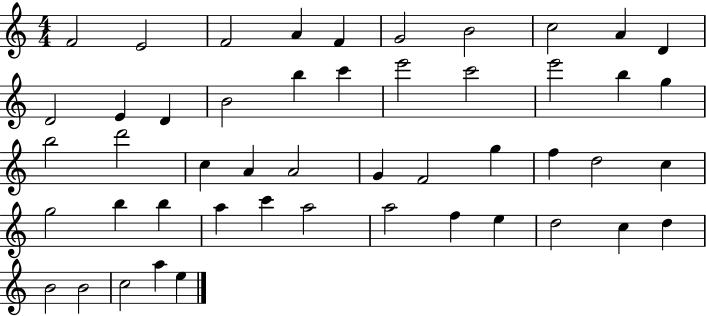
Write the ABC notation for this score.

X:1
T:
M:4/4
L:1/8
K:C
F4 E4 | F4 A2 F2 | G4 B4 | c4 A2 D2 |
D4 E2 D2 | B4 b2 c'2 | e'4 c'4 | e'4 b2 g2 |
b4 d'4 | c2 A2 A4 | G2 F4 g2 | f2 d4 c2 |
g4 b2 b2 | a2 c'2 a4 | a4 f2 e2 | d4 c2 d2 |
B4 B4 | c4 a2 e2 |]